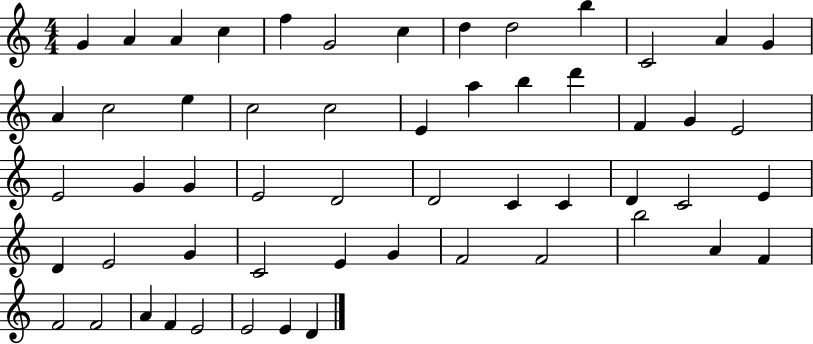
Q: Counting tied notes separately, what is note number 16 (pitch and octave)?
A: E5